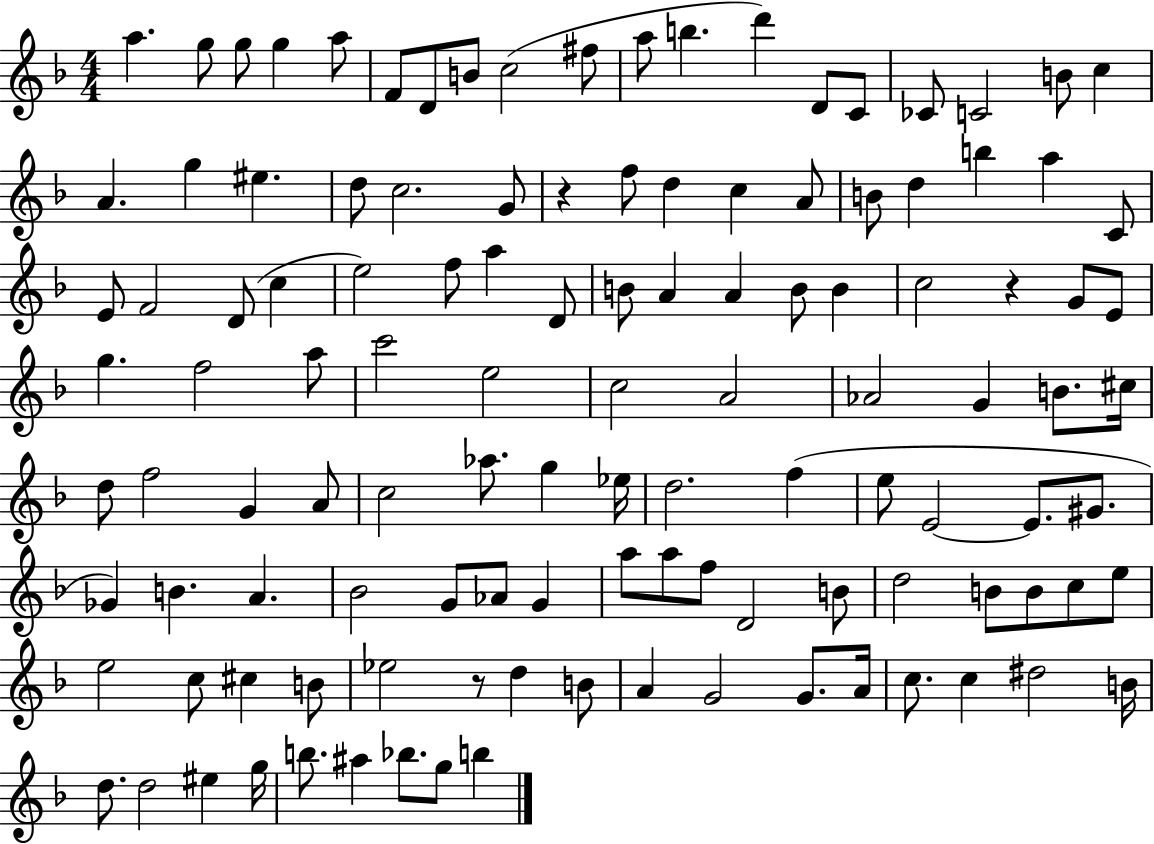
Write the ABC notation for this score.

X:1
T:
M:4/4
L:1/8
K:F
a3 g g g2 a | F D =B (c4 ^f | a =b3 d'2) D C | _C =C4 =B =c2 |
A3 g2 ^e3 | d c6 G | z2 f d2 c2 A | =B d2 =b2 a2 C |
E F4 (D c2 | e4) f a2 D | =B A2 A2 =B =B2 | c4 z2 G E |
g3 f4 a | c'4 e4 | c4 A4 | _A4 G2 =B3/2 ^c/2 |
d f4 G2 A | c4 _a3/2 g2 _e/2 | d6 (f2 | e E4- E3/2 ^G3/2 |
_G2) =B3 A3 | B4 G _A G2 | a a f D4 =B | d4 =B =B c e |
e4 c ^c2 =B | _e4 z d2 =B | A2 G4 G3/2 A/2 | c3/2 c2 ^d4 =B/2 |
d3/2 d4 ^e2 g/2 | =b3/2 ^a2 _b3/2 g =b2 |]